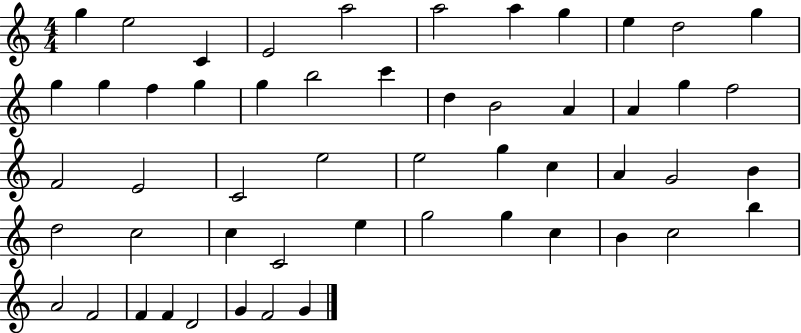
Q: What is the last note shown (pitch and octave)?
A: G4